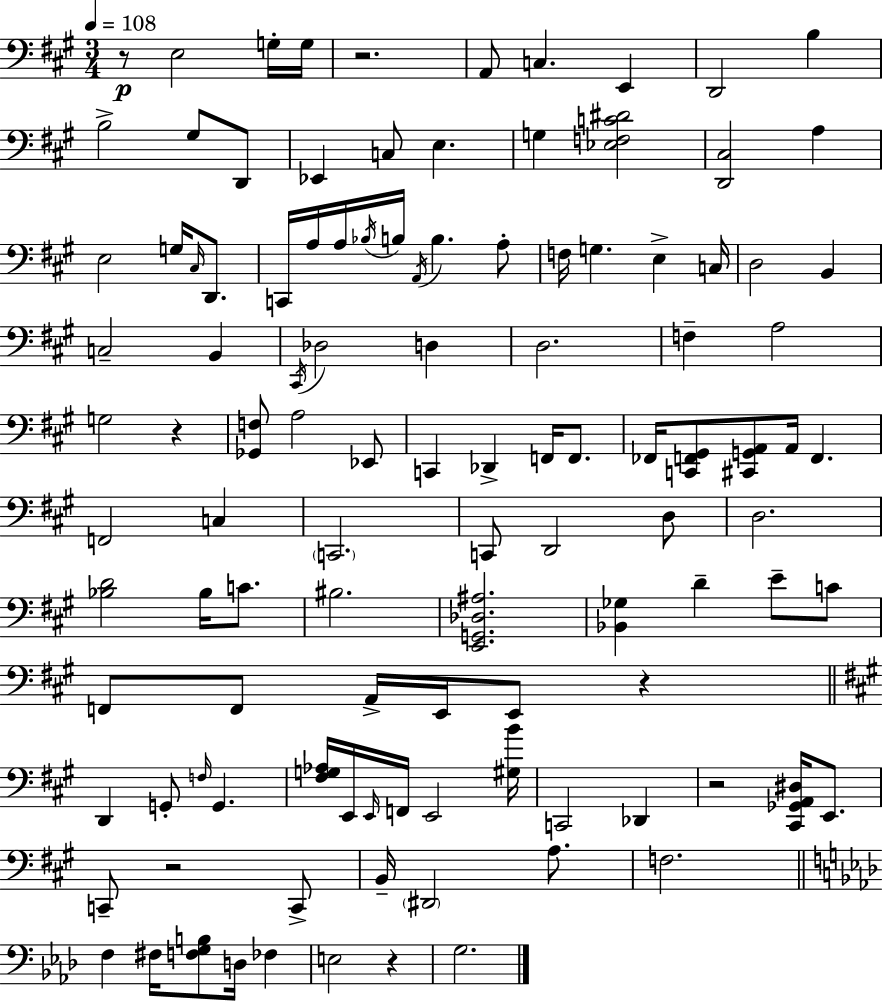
R/e E3/h G3/s G3/s R/h. A2/e C3/q. E2/q D2/h B3/q B3/h G#3/e D2/e Eb2/q C3/e E3/q. G3/q [Eb3,F3,C4,D#4]/h [D2,C#3]/h A3/q E3/h G3/s {C#3/s} D2/e. C2/s A3/s A3/s {Bb3/s} B3/s {A2/s} B3/q. A3/e F3/s G3/q. E3/q C3/s D3/h B2/q C3/h B2/q {C#2/s} Db3/h D3/q D3/h. F3/q A3/h G3/h R/q [Gb2,F3]/e A3/h Eb2/e C2/q Db2/q F2/s F2/e. Fb2/s [C2,F2,G#2]/e [C#2,G2,A2]/e A2/s F2/q. F2/h C3/q C2/h. C2/e D2/h D3/e D3/h. [Bb3,D4]/h Bb3/s C4/e. B#3/h. [E2,G2,Db3,A#3]/h. [Bb2,Gb3]/q D4/q E4/e C4/e F2/e F2/e A2/s E2/s E2/e R/q D2/q G2/e {F3/s} G2/q. [F#3,G3,Ab3]/s E2/s {E2/s} F2/s E2/h [G#3,B4]/s C2/h Db2/q R/h [C#2,Gb2,A2,D#3]/s E2/e. C2/e R/h C2/e B2/s D#2/h A3/e. F3/h. F3/q F#3/s [F3,G3,B3]/e D3/s Fb3/q E3/h R/q G3/h.